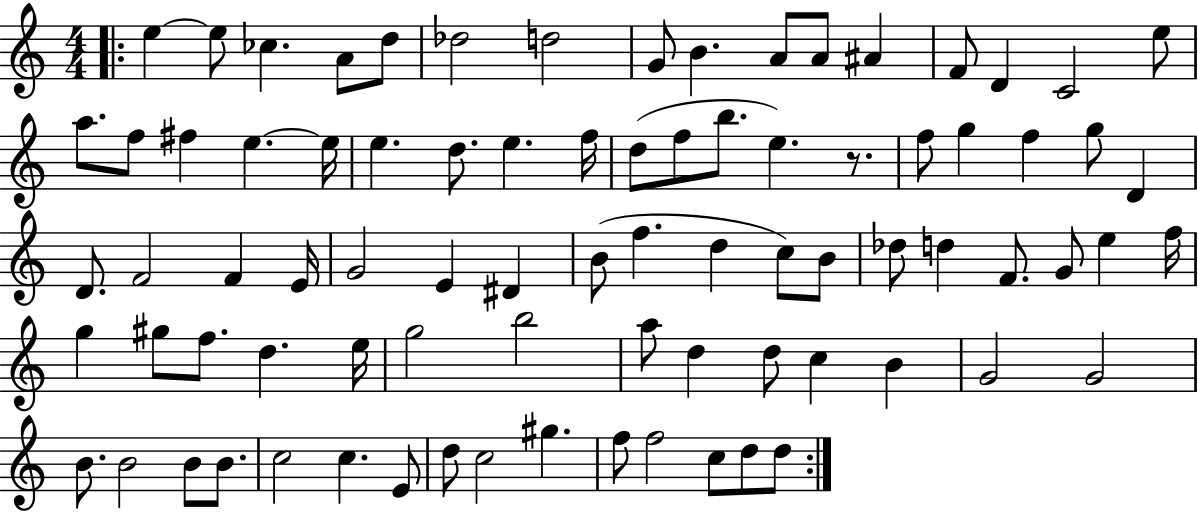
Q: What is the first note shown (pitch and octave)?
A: E5